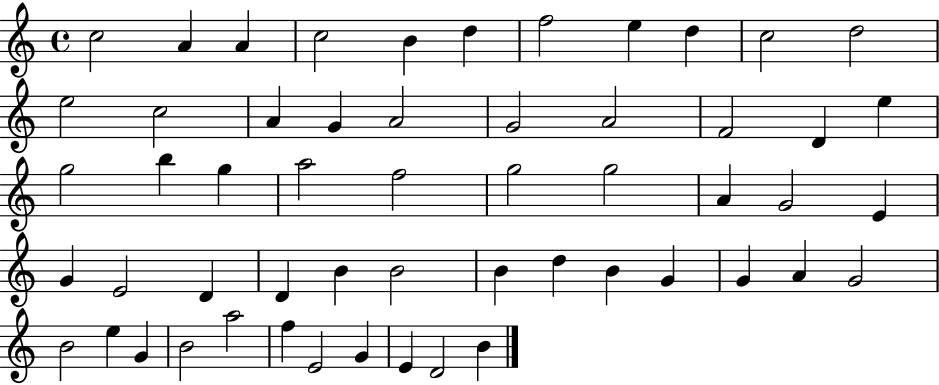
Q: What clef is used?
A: treble